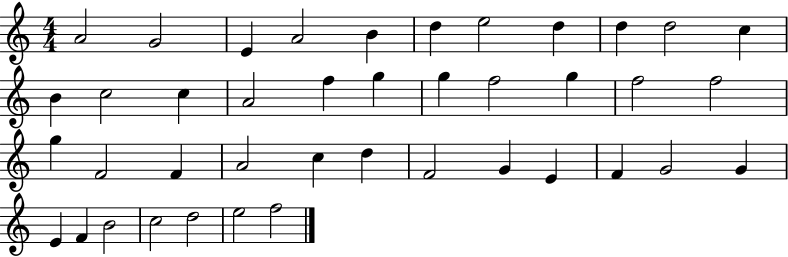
{
  \clef treble
  \numericTimeSignature
  \time 4/4
  \key c \major
  a'2 g'2 | e'4 a'2 b'4 | d''4 e''2 d''4 | d''4 d''2 c''4 | \break b'4 c''2 c''4 | a'2 f''4 g''4 | g''4 f''2 g''4 | f''2 f''2 | \break g''4 f'2 f'4 | a'2 c''4 d''4 | f'2 g'4 e'4 | f'4 g'2 g'4 | \break e'4 f'4 b'2 | c''2 d''2 | e''2 f''2 | \bar "|."
}